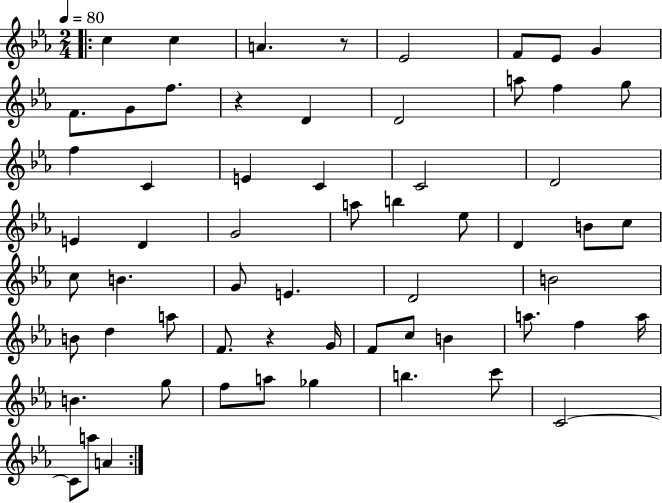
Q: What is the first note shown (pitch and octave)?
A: C5